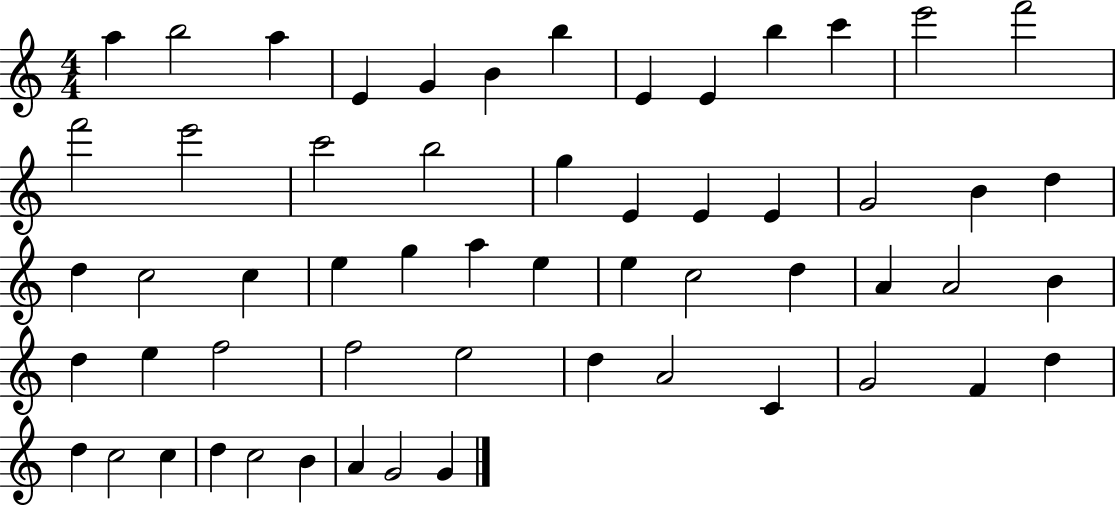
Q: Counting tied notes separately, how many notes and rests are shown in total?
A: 57